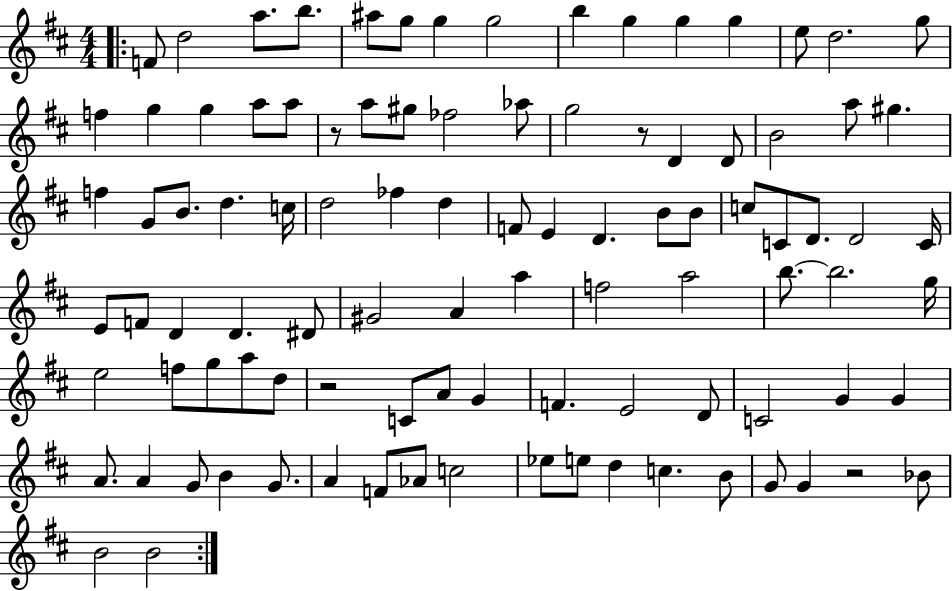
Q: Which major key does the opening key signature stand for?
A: D major